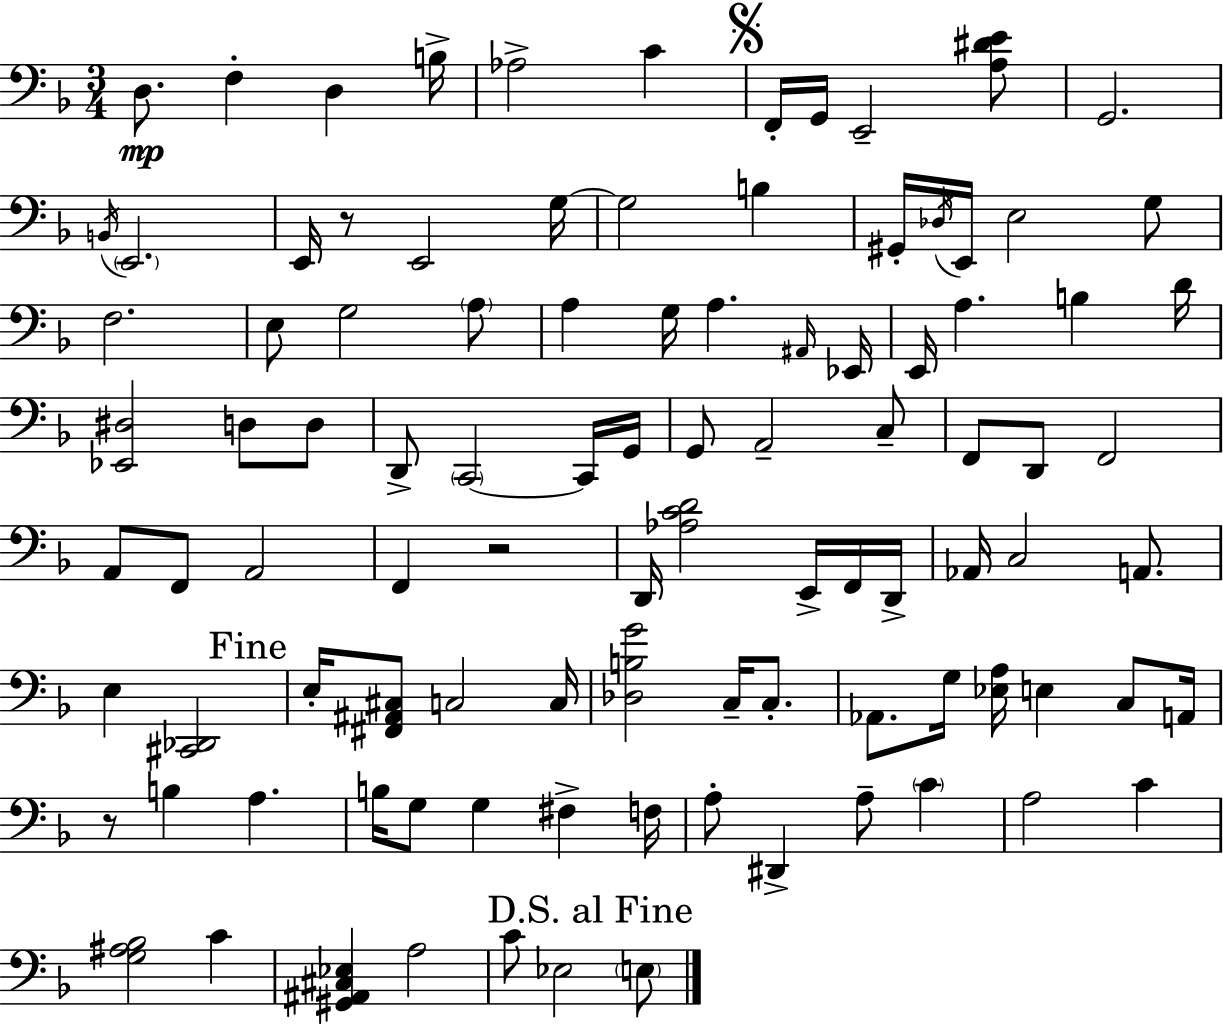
D3/e. F3/q D3/q B3/s Ab3/h C4/q F2/s G2/s E2/h [A3,D#4,E4]/e G2/h. {B2/s} E2/h. E2/s R/e E2/h G3/s G3/h B3/q G#2/s {Db3/s} E2/s E3/h G3/e F3/h. E3/e G3/h A3/e A3/q G3/s A3/q. {A#2/s} Eb2/s E2/s A3/q. B3/q D4/s [Eb2,D#3]/h D3/e D3/e D2/e C2/h C2/s G2/s G2/e A2/h C3/e F2/e D2/e F2/h A2/e F2/e A2/h F2/q R/h D2/s [Ab3,C4,D4]/h E2/s F2/s D2/s Ab2/s C3/h A2/e. E3/q [C#2,Db2]/h E3/s [F#2,A#2,C#3]/e C3/h C3/s [Db3,B3,G4]/h C3/s C3/e. Ab2/e. G3/s [Eb3,A3]/s E3/q C3/e A2/s R/e B3/q A3/q. B3/s G3/e G3/q F#3/q F3/s A3/e D#2/q A3/e C4/q A3/h C4/q [G3,A#3,Bb3]/h C4/q [G#2,A#2,C#3,Eb3]/q A3/h C4/e Eb3/h E3/e